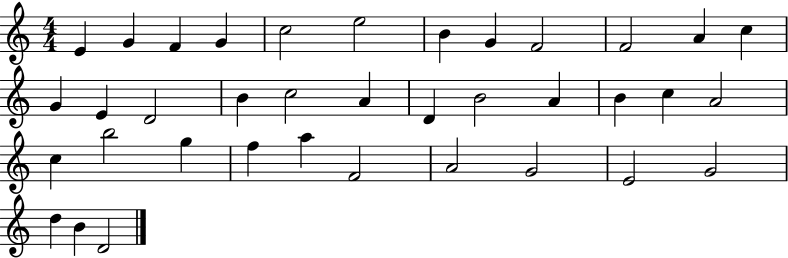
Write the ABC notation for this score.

X:1
T:
M:4/4
L:1/8
K:C
E2 G2 F2 G2 | c4 e4 | B2 G2 F4 | F4 A2 c2 |
G2 E2 D4 | B2 c4 A2 | D2 B4 A2 | B2 c2 A4 |
c2 b4 g2 | f2 a2 F4 | A4 G4 | E4 G4 |
d2 B2 D4 |]